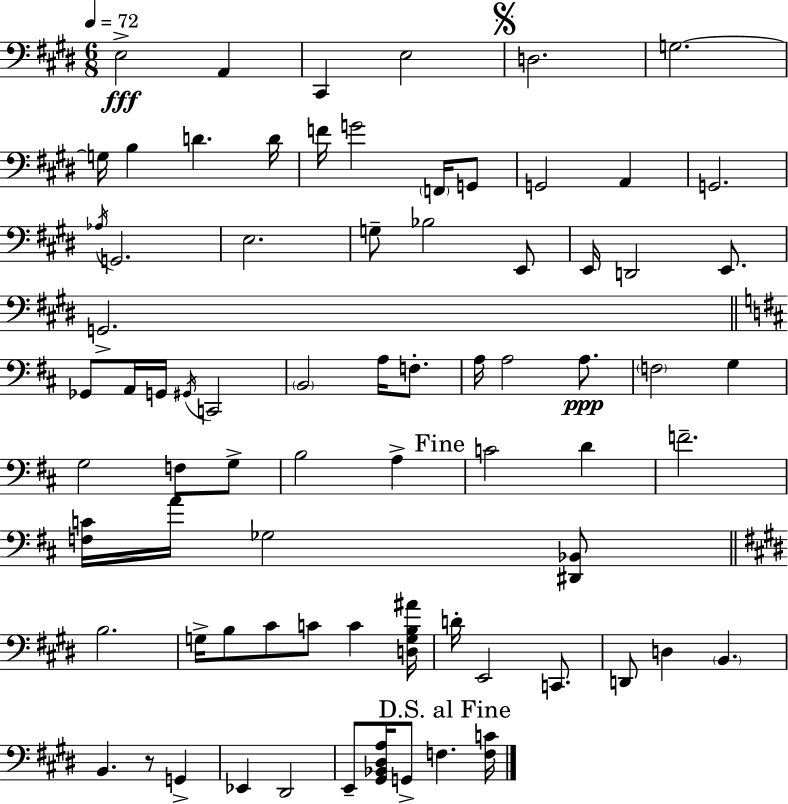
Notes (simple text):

E3/h A2/q C#2/q E3/h D3/h. G3/h. G3/s B3/q D4/q. D4/s F4/s G4/h F2/s G2/e G2/h A2/q G2/h. {Ab3/s} G2/h. E3/h. G3/e Bb3/h E2/e E2/s D2/h E2/e. G2/h. Gb2/e A2/s G2/s {G#2/s} C2/h B2/h A3/s F3/e. A3/s A3/h A3/e. F3/h G3/q G3/h F3/e G3/e B3/h A3/q C4/h D4/q F4/h. [F3,C4]/s A4/s Gb3/h [D#2,Bb2]/e B3/h. G3/s B3/e C#4/e C4/e C4/q [D3,G3,B3,A#4]/s D4/s E2/h C2/e. D2/e D3/q B2/q. B2/q. R/e G2/q Eb2/q D#2/h E2/e [G#2,Bb2,D#3,A3]/s G2/e F3/q. [F3,C4]/s